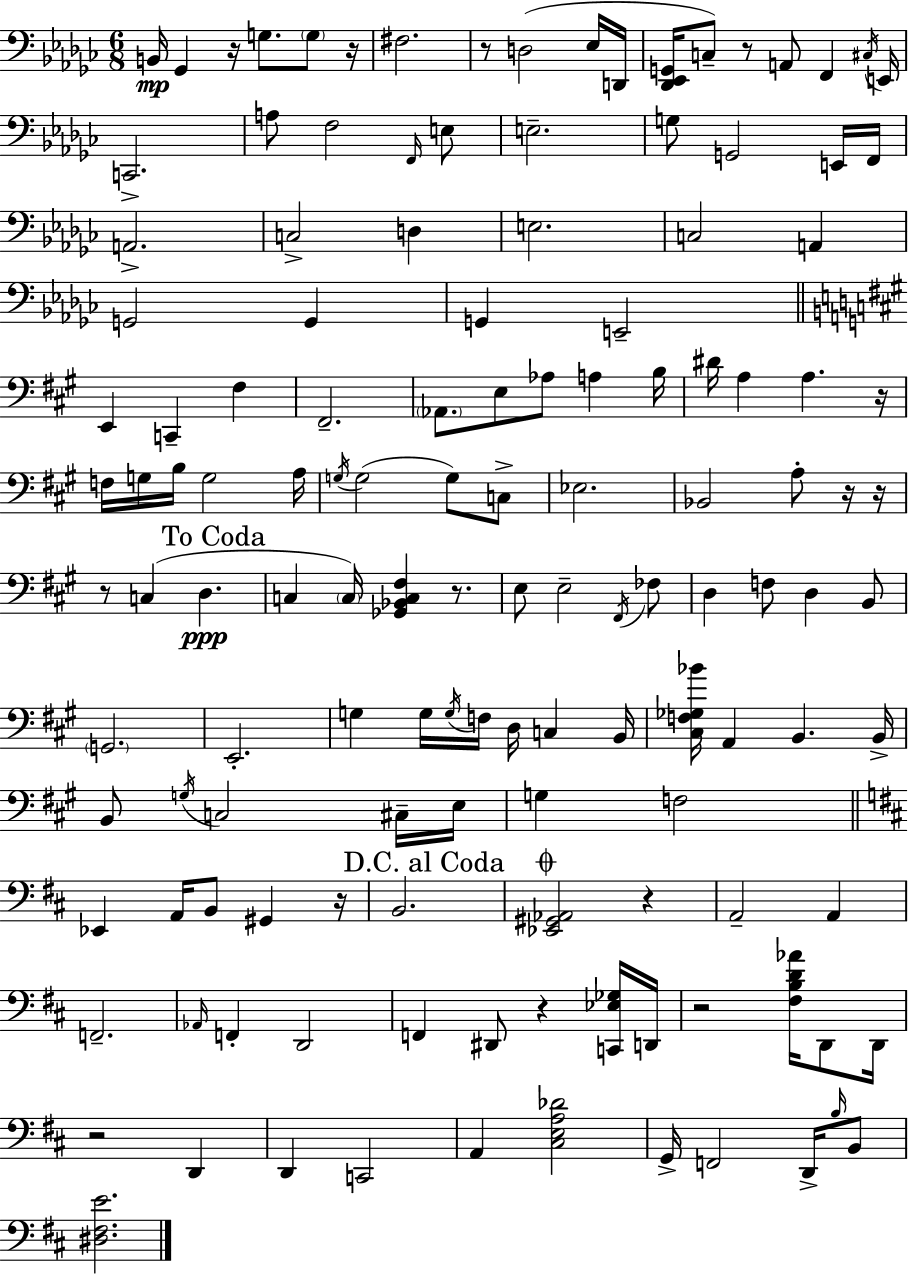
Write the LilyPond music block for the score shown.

{
  \clef bass
  \numericTimeSignature
  \time 6/8
  \key ees \minor
  b,16\mp ges,4 r16 g8. \parenthesize g8 r16 | fis2. | r8 d2( ees16 d,16 | <des, ees, g,>16 c8--) r8 a,8 f,4 \acciaccatura { cis16 } e,16 | \break c,2.-> | a8 f2 \grace { f,16 } e8 | e2.-- | g8 g,2 e,16 f,16 | \break a,2.-> | c2-> d4 | e2. | c2 a,4 | \break g,2 g,4 | g,4 e,2-- | \bar "||" \break \key a \major e,4 c,4-- fis4 | fis,2.-- | \parenthesize aes,8. e8 aes8 a4 b16 | dis'16 a4 a4. r16 | \break f16 g16 b16 g2 a16 | \acciaccatura { g16 }( g2 g8) c8-> | ees2. | bes,2 a8-. r16 r16 | \break r8 c4( d4.\ppp | \once \override Score.RehearsalMark.break-visibility = #begin-of-line-invisible \once \override Score.RehearsalMark.self-alignment-X = #RIGHT \mark "To Coda" c4 \parenthesize c16) <ges, bes, c fis>4 r8. | e8 e2-- \acciaccatura { fis,16 } fes8 | d4 f8 d4 b,8 | \break \parenthesize g,2. | e,2.-. | g4 g16 \acciaccatura { g16 } f16 d16 c4 b,16 | <cis f ges bes'>16 a,4 b,4. b,16-> | \break b,8 \acciaccatura { g16 } c2 cis16-- e16 | g4 f2 | \bar "||" \break \key d \major ees,4 a,16 b,8 gis,4 r16 | b,2. | \once \override Score.RehearsalMark.break-visibility = #begin-of-line-invisible \once \override Score.RehearsalMark.self-alignment-X = #RIGHT \mark "D.C. al Coda" <>^\markup { \musicglyph "scripts.coda" } <ees, gis, aes,>2 r4 | a,2-- a,4 | \break f,2.-- | \grace { aes,16 } f,4-. d,2 | f,4 dis,8 r4 <c, ees ges>16 d,16 | r2 <fis b d' aes'>16 d,8 d,16 | \break r2 d,4 | d,4 c,2 | a,4 <cis e a des'>2 | g,16-> f,2 d,16-> \grace { b16 } b,8 | \break <dis fis e'>2. | \bar "|."
}